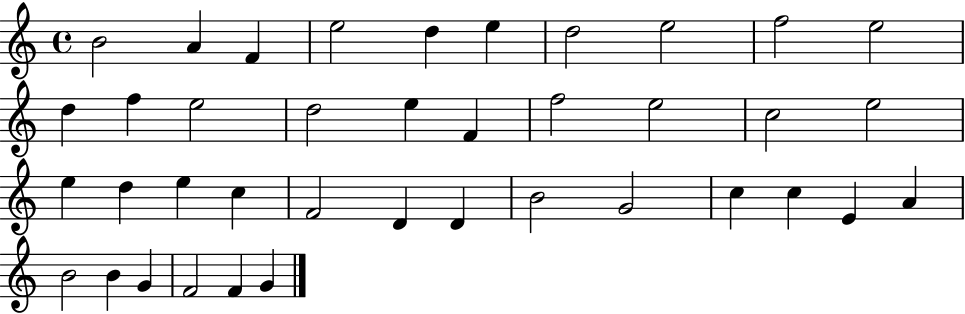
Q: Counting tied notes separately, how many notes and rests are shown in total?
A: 39